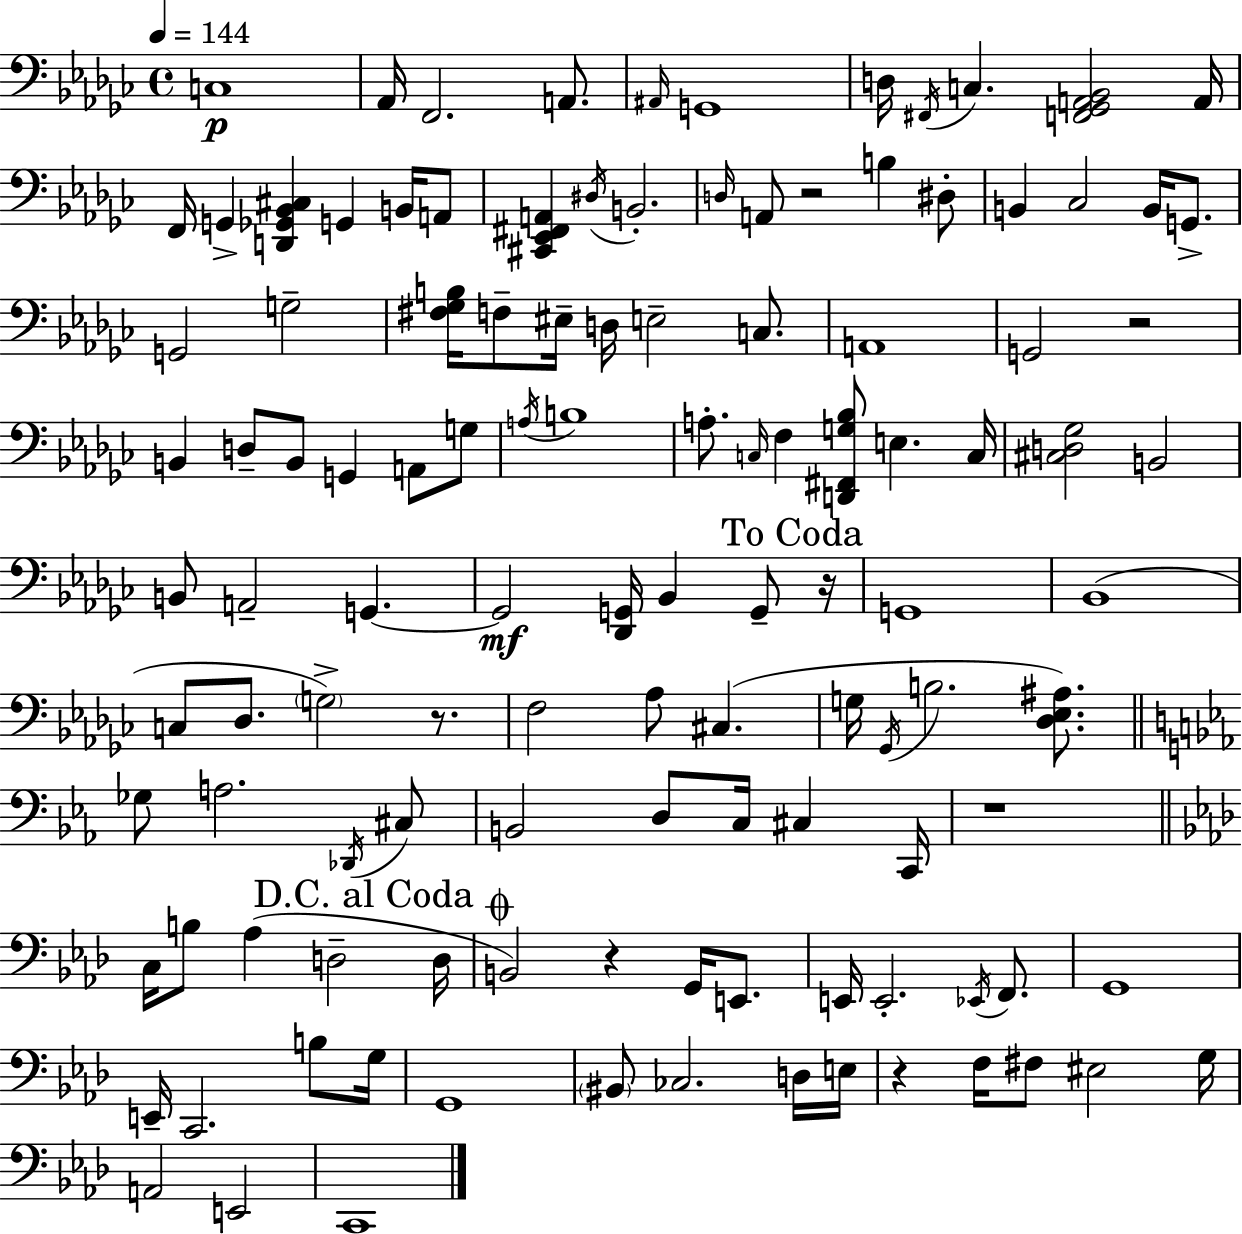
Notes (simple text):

C3/w Ab2/s F2/h. A2/e. {A#2/s} G2/w D3/s {F#2/s} C3/q. [F2,Gb2,A2,Bb2]/h A2/s F2/s G2/q [D2,Gb2,Bb2,C#3]/q G2/q B2/s A2/e [C#2,Eb2,F#2,A2]/q {D#3/s} B2/h. {D3/s} A2/e R/h B3/q D#3/e B2/q Cb3/h B2/s G2/e. G2/h G3/h [F#3,Gb3,B3]/s F3/e E#3/s D3/s E3/h C3/e. A2/w G2/h R/h B2/q D3/e B2/e G2/q A2/e G3/e {A3/s} B3/w A3/e. {C3/s} F3/q [D2,F#2,G3,Bb3]/e E3/q. C3/s [C#3,D3,Gb3]/h B2/h B2/e A2/h G2/q. G2/h [Db2,G2]/s Bb2/q G2/e R/s G2/w Bb2/w C3/e Db3/e. G3/h R/e. F3/h Ab3/e C#3/q. G3/s {Gb2/s} B3/h. [Db3,Eb3,A#3]/e. Gb3/e A3/h. {Db2/s} C#3/e B2/h D3/e C3/s C#3/q C2/s R/w C3/s B3/e Ab3/q D3/h D3/s B2/h R/q G2/s E2/e. E2/s E2/h. {Eb2/s} F2/e. G2/w E2/s C2/h. B3/e G3/s G2/w B#2/e Cb3/h. D3/s E3/s R/q F3/s F#3/e E#3/h G3/s A2/h E2/h C2/w